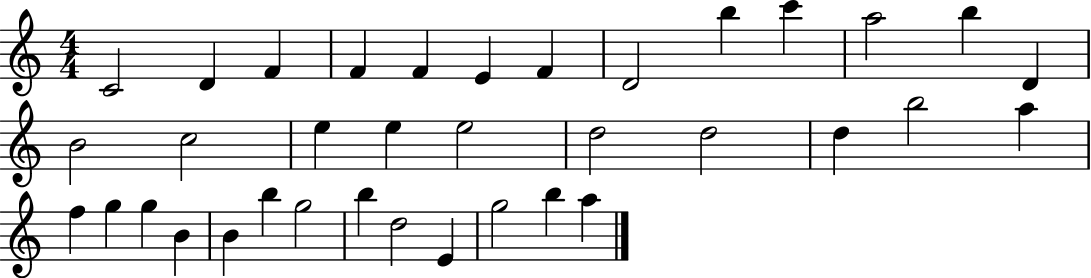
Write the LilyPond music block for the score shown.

{
  \clef treble
  \numericTimeSignature
  \time 4/4
  \key c \major
  c'2 d'4 f'4 | f'4 f'4 e'4 f'4 | d'2 b''4 c'''4 | a''2 b''4 d'4 | \break b'2 c''2 | e''4 e''4 e''2 | d''2 d''2 | d''4 b''2 a''4 | \break f''4 g''4 g''4 b'4 | b'4 b''4 g''2 | b''4 d''2 e'4 | g''2 b''4 a''4 | \break \bar "|."
}